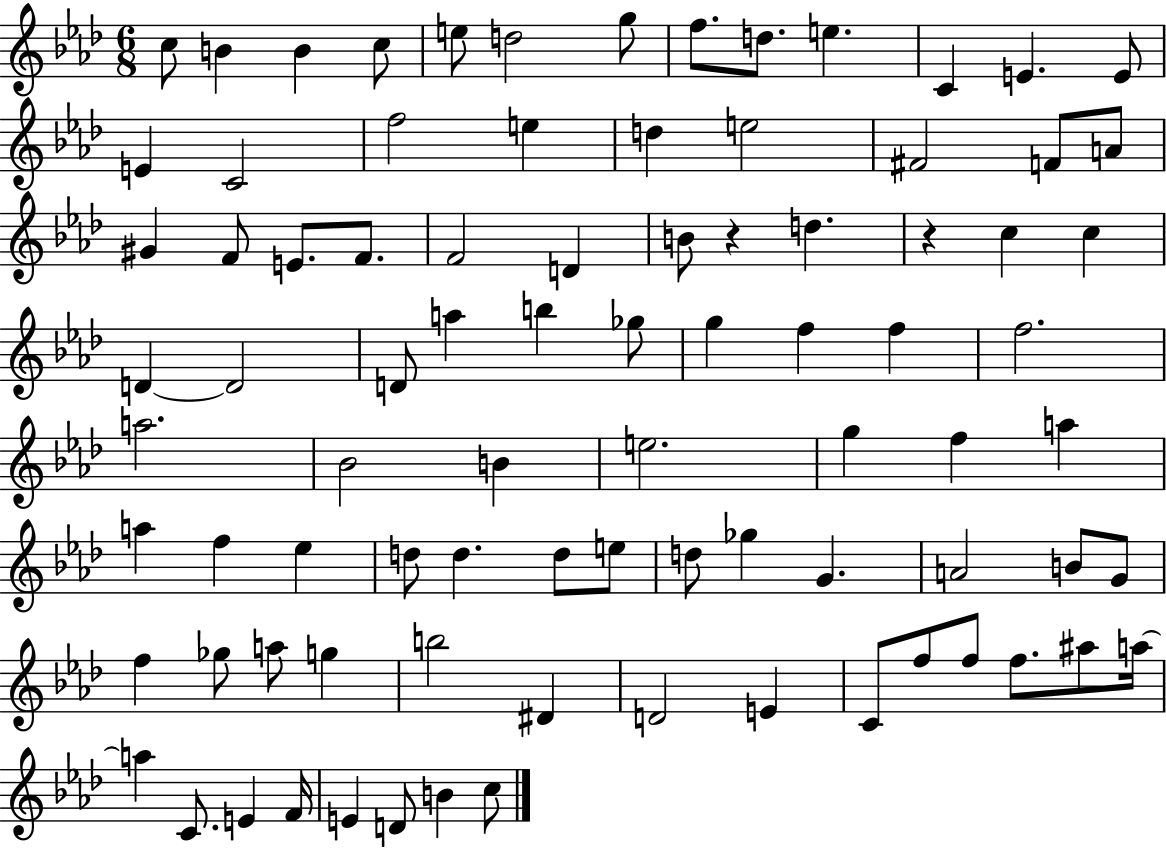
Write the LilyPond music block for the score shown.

{
  \clef treble
  \numericTimeSignature
  \time 6/8
  \key aes \major
  c''8 b'4 b'4 c''8 | e''8 d''2 g''8 | f''8. d''8. e''4. | c'4 e'4. e'8 | \break e'4 c'2 | f''2 e''4 | d''4 e''2 | fis'2 f'8 a'8 | \break gis'4 f'8 e'8. f'8. | f'2 d'4 | b'8 r4 d''4. | r4 c''4 c''4 | \break d'4~ d'2 | d'8 a''4 b''4 ges''8 | g''4 f''4 f''4 | f''2. | \break a''2. | bes'2 b'4 | e''2. | g''4 f''4 a''4 | \break a''4 f''4 ees''4 | d''8 d''4. d''8 e''8 | d''8 ges''4 g'4. | a'2 b'8 g'8 | \break f''4 ges''8 a''8 g''4 | b''2 dis'4 | d'2 e'4 | c'8 f''8 f''8 f''8. ais''8 a''16~ | \break a''4 c'8. e'4 f'16 | e'4 d'8 b'4 c''8 | \bar "|."
}